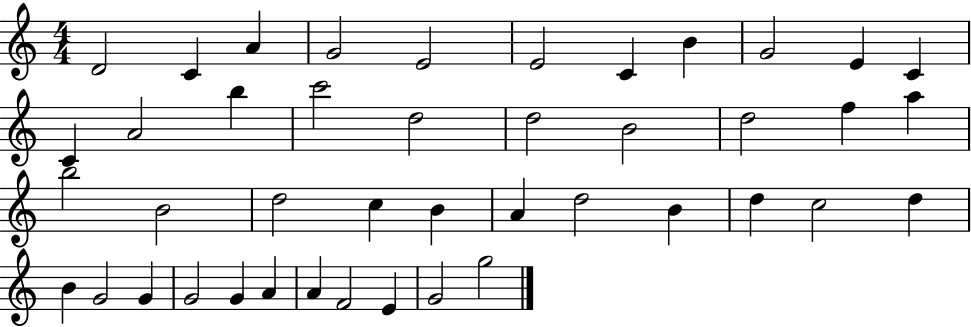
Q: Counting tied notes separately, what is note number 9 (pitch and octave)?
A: G4